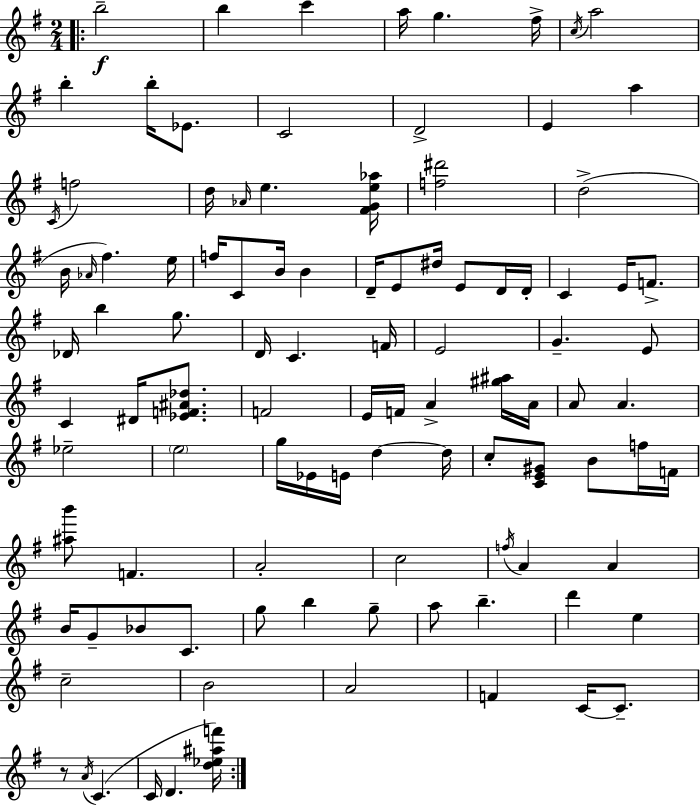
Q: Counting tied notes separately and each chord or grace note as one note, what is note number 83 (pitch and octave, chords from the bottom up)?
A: C4